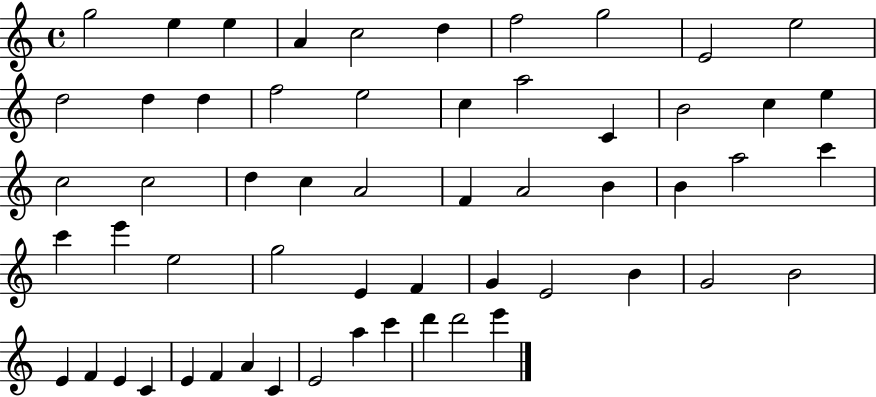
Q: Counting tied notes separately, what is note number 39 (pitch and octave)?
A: G4